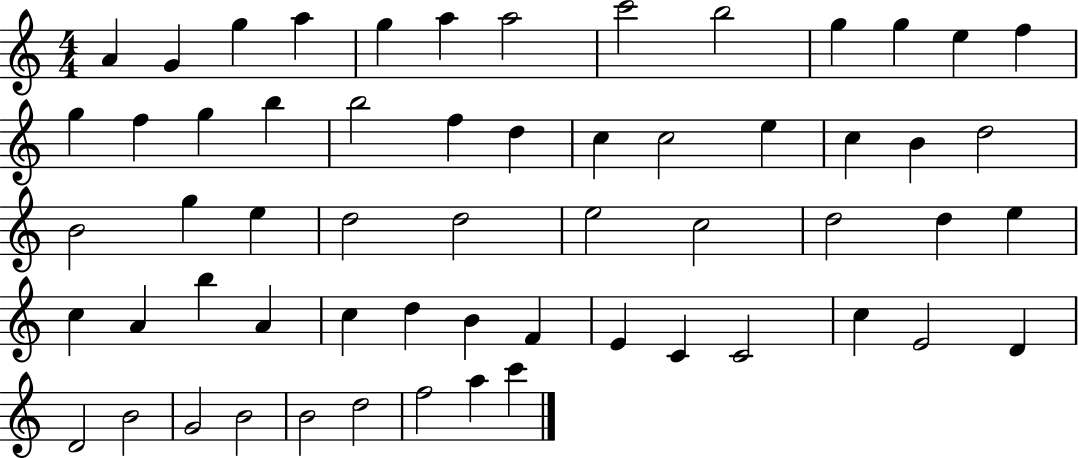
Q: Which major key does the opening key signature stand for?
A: C major